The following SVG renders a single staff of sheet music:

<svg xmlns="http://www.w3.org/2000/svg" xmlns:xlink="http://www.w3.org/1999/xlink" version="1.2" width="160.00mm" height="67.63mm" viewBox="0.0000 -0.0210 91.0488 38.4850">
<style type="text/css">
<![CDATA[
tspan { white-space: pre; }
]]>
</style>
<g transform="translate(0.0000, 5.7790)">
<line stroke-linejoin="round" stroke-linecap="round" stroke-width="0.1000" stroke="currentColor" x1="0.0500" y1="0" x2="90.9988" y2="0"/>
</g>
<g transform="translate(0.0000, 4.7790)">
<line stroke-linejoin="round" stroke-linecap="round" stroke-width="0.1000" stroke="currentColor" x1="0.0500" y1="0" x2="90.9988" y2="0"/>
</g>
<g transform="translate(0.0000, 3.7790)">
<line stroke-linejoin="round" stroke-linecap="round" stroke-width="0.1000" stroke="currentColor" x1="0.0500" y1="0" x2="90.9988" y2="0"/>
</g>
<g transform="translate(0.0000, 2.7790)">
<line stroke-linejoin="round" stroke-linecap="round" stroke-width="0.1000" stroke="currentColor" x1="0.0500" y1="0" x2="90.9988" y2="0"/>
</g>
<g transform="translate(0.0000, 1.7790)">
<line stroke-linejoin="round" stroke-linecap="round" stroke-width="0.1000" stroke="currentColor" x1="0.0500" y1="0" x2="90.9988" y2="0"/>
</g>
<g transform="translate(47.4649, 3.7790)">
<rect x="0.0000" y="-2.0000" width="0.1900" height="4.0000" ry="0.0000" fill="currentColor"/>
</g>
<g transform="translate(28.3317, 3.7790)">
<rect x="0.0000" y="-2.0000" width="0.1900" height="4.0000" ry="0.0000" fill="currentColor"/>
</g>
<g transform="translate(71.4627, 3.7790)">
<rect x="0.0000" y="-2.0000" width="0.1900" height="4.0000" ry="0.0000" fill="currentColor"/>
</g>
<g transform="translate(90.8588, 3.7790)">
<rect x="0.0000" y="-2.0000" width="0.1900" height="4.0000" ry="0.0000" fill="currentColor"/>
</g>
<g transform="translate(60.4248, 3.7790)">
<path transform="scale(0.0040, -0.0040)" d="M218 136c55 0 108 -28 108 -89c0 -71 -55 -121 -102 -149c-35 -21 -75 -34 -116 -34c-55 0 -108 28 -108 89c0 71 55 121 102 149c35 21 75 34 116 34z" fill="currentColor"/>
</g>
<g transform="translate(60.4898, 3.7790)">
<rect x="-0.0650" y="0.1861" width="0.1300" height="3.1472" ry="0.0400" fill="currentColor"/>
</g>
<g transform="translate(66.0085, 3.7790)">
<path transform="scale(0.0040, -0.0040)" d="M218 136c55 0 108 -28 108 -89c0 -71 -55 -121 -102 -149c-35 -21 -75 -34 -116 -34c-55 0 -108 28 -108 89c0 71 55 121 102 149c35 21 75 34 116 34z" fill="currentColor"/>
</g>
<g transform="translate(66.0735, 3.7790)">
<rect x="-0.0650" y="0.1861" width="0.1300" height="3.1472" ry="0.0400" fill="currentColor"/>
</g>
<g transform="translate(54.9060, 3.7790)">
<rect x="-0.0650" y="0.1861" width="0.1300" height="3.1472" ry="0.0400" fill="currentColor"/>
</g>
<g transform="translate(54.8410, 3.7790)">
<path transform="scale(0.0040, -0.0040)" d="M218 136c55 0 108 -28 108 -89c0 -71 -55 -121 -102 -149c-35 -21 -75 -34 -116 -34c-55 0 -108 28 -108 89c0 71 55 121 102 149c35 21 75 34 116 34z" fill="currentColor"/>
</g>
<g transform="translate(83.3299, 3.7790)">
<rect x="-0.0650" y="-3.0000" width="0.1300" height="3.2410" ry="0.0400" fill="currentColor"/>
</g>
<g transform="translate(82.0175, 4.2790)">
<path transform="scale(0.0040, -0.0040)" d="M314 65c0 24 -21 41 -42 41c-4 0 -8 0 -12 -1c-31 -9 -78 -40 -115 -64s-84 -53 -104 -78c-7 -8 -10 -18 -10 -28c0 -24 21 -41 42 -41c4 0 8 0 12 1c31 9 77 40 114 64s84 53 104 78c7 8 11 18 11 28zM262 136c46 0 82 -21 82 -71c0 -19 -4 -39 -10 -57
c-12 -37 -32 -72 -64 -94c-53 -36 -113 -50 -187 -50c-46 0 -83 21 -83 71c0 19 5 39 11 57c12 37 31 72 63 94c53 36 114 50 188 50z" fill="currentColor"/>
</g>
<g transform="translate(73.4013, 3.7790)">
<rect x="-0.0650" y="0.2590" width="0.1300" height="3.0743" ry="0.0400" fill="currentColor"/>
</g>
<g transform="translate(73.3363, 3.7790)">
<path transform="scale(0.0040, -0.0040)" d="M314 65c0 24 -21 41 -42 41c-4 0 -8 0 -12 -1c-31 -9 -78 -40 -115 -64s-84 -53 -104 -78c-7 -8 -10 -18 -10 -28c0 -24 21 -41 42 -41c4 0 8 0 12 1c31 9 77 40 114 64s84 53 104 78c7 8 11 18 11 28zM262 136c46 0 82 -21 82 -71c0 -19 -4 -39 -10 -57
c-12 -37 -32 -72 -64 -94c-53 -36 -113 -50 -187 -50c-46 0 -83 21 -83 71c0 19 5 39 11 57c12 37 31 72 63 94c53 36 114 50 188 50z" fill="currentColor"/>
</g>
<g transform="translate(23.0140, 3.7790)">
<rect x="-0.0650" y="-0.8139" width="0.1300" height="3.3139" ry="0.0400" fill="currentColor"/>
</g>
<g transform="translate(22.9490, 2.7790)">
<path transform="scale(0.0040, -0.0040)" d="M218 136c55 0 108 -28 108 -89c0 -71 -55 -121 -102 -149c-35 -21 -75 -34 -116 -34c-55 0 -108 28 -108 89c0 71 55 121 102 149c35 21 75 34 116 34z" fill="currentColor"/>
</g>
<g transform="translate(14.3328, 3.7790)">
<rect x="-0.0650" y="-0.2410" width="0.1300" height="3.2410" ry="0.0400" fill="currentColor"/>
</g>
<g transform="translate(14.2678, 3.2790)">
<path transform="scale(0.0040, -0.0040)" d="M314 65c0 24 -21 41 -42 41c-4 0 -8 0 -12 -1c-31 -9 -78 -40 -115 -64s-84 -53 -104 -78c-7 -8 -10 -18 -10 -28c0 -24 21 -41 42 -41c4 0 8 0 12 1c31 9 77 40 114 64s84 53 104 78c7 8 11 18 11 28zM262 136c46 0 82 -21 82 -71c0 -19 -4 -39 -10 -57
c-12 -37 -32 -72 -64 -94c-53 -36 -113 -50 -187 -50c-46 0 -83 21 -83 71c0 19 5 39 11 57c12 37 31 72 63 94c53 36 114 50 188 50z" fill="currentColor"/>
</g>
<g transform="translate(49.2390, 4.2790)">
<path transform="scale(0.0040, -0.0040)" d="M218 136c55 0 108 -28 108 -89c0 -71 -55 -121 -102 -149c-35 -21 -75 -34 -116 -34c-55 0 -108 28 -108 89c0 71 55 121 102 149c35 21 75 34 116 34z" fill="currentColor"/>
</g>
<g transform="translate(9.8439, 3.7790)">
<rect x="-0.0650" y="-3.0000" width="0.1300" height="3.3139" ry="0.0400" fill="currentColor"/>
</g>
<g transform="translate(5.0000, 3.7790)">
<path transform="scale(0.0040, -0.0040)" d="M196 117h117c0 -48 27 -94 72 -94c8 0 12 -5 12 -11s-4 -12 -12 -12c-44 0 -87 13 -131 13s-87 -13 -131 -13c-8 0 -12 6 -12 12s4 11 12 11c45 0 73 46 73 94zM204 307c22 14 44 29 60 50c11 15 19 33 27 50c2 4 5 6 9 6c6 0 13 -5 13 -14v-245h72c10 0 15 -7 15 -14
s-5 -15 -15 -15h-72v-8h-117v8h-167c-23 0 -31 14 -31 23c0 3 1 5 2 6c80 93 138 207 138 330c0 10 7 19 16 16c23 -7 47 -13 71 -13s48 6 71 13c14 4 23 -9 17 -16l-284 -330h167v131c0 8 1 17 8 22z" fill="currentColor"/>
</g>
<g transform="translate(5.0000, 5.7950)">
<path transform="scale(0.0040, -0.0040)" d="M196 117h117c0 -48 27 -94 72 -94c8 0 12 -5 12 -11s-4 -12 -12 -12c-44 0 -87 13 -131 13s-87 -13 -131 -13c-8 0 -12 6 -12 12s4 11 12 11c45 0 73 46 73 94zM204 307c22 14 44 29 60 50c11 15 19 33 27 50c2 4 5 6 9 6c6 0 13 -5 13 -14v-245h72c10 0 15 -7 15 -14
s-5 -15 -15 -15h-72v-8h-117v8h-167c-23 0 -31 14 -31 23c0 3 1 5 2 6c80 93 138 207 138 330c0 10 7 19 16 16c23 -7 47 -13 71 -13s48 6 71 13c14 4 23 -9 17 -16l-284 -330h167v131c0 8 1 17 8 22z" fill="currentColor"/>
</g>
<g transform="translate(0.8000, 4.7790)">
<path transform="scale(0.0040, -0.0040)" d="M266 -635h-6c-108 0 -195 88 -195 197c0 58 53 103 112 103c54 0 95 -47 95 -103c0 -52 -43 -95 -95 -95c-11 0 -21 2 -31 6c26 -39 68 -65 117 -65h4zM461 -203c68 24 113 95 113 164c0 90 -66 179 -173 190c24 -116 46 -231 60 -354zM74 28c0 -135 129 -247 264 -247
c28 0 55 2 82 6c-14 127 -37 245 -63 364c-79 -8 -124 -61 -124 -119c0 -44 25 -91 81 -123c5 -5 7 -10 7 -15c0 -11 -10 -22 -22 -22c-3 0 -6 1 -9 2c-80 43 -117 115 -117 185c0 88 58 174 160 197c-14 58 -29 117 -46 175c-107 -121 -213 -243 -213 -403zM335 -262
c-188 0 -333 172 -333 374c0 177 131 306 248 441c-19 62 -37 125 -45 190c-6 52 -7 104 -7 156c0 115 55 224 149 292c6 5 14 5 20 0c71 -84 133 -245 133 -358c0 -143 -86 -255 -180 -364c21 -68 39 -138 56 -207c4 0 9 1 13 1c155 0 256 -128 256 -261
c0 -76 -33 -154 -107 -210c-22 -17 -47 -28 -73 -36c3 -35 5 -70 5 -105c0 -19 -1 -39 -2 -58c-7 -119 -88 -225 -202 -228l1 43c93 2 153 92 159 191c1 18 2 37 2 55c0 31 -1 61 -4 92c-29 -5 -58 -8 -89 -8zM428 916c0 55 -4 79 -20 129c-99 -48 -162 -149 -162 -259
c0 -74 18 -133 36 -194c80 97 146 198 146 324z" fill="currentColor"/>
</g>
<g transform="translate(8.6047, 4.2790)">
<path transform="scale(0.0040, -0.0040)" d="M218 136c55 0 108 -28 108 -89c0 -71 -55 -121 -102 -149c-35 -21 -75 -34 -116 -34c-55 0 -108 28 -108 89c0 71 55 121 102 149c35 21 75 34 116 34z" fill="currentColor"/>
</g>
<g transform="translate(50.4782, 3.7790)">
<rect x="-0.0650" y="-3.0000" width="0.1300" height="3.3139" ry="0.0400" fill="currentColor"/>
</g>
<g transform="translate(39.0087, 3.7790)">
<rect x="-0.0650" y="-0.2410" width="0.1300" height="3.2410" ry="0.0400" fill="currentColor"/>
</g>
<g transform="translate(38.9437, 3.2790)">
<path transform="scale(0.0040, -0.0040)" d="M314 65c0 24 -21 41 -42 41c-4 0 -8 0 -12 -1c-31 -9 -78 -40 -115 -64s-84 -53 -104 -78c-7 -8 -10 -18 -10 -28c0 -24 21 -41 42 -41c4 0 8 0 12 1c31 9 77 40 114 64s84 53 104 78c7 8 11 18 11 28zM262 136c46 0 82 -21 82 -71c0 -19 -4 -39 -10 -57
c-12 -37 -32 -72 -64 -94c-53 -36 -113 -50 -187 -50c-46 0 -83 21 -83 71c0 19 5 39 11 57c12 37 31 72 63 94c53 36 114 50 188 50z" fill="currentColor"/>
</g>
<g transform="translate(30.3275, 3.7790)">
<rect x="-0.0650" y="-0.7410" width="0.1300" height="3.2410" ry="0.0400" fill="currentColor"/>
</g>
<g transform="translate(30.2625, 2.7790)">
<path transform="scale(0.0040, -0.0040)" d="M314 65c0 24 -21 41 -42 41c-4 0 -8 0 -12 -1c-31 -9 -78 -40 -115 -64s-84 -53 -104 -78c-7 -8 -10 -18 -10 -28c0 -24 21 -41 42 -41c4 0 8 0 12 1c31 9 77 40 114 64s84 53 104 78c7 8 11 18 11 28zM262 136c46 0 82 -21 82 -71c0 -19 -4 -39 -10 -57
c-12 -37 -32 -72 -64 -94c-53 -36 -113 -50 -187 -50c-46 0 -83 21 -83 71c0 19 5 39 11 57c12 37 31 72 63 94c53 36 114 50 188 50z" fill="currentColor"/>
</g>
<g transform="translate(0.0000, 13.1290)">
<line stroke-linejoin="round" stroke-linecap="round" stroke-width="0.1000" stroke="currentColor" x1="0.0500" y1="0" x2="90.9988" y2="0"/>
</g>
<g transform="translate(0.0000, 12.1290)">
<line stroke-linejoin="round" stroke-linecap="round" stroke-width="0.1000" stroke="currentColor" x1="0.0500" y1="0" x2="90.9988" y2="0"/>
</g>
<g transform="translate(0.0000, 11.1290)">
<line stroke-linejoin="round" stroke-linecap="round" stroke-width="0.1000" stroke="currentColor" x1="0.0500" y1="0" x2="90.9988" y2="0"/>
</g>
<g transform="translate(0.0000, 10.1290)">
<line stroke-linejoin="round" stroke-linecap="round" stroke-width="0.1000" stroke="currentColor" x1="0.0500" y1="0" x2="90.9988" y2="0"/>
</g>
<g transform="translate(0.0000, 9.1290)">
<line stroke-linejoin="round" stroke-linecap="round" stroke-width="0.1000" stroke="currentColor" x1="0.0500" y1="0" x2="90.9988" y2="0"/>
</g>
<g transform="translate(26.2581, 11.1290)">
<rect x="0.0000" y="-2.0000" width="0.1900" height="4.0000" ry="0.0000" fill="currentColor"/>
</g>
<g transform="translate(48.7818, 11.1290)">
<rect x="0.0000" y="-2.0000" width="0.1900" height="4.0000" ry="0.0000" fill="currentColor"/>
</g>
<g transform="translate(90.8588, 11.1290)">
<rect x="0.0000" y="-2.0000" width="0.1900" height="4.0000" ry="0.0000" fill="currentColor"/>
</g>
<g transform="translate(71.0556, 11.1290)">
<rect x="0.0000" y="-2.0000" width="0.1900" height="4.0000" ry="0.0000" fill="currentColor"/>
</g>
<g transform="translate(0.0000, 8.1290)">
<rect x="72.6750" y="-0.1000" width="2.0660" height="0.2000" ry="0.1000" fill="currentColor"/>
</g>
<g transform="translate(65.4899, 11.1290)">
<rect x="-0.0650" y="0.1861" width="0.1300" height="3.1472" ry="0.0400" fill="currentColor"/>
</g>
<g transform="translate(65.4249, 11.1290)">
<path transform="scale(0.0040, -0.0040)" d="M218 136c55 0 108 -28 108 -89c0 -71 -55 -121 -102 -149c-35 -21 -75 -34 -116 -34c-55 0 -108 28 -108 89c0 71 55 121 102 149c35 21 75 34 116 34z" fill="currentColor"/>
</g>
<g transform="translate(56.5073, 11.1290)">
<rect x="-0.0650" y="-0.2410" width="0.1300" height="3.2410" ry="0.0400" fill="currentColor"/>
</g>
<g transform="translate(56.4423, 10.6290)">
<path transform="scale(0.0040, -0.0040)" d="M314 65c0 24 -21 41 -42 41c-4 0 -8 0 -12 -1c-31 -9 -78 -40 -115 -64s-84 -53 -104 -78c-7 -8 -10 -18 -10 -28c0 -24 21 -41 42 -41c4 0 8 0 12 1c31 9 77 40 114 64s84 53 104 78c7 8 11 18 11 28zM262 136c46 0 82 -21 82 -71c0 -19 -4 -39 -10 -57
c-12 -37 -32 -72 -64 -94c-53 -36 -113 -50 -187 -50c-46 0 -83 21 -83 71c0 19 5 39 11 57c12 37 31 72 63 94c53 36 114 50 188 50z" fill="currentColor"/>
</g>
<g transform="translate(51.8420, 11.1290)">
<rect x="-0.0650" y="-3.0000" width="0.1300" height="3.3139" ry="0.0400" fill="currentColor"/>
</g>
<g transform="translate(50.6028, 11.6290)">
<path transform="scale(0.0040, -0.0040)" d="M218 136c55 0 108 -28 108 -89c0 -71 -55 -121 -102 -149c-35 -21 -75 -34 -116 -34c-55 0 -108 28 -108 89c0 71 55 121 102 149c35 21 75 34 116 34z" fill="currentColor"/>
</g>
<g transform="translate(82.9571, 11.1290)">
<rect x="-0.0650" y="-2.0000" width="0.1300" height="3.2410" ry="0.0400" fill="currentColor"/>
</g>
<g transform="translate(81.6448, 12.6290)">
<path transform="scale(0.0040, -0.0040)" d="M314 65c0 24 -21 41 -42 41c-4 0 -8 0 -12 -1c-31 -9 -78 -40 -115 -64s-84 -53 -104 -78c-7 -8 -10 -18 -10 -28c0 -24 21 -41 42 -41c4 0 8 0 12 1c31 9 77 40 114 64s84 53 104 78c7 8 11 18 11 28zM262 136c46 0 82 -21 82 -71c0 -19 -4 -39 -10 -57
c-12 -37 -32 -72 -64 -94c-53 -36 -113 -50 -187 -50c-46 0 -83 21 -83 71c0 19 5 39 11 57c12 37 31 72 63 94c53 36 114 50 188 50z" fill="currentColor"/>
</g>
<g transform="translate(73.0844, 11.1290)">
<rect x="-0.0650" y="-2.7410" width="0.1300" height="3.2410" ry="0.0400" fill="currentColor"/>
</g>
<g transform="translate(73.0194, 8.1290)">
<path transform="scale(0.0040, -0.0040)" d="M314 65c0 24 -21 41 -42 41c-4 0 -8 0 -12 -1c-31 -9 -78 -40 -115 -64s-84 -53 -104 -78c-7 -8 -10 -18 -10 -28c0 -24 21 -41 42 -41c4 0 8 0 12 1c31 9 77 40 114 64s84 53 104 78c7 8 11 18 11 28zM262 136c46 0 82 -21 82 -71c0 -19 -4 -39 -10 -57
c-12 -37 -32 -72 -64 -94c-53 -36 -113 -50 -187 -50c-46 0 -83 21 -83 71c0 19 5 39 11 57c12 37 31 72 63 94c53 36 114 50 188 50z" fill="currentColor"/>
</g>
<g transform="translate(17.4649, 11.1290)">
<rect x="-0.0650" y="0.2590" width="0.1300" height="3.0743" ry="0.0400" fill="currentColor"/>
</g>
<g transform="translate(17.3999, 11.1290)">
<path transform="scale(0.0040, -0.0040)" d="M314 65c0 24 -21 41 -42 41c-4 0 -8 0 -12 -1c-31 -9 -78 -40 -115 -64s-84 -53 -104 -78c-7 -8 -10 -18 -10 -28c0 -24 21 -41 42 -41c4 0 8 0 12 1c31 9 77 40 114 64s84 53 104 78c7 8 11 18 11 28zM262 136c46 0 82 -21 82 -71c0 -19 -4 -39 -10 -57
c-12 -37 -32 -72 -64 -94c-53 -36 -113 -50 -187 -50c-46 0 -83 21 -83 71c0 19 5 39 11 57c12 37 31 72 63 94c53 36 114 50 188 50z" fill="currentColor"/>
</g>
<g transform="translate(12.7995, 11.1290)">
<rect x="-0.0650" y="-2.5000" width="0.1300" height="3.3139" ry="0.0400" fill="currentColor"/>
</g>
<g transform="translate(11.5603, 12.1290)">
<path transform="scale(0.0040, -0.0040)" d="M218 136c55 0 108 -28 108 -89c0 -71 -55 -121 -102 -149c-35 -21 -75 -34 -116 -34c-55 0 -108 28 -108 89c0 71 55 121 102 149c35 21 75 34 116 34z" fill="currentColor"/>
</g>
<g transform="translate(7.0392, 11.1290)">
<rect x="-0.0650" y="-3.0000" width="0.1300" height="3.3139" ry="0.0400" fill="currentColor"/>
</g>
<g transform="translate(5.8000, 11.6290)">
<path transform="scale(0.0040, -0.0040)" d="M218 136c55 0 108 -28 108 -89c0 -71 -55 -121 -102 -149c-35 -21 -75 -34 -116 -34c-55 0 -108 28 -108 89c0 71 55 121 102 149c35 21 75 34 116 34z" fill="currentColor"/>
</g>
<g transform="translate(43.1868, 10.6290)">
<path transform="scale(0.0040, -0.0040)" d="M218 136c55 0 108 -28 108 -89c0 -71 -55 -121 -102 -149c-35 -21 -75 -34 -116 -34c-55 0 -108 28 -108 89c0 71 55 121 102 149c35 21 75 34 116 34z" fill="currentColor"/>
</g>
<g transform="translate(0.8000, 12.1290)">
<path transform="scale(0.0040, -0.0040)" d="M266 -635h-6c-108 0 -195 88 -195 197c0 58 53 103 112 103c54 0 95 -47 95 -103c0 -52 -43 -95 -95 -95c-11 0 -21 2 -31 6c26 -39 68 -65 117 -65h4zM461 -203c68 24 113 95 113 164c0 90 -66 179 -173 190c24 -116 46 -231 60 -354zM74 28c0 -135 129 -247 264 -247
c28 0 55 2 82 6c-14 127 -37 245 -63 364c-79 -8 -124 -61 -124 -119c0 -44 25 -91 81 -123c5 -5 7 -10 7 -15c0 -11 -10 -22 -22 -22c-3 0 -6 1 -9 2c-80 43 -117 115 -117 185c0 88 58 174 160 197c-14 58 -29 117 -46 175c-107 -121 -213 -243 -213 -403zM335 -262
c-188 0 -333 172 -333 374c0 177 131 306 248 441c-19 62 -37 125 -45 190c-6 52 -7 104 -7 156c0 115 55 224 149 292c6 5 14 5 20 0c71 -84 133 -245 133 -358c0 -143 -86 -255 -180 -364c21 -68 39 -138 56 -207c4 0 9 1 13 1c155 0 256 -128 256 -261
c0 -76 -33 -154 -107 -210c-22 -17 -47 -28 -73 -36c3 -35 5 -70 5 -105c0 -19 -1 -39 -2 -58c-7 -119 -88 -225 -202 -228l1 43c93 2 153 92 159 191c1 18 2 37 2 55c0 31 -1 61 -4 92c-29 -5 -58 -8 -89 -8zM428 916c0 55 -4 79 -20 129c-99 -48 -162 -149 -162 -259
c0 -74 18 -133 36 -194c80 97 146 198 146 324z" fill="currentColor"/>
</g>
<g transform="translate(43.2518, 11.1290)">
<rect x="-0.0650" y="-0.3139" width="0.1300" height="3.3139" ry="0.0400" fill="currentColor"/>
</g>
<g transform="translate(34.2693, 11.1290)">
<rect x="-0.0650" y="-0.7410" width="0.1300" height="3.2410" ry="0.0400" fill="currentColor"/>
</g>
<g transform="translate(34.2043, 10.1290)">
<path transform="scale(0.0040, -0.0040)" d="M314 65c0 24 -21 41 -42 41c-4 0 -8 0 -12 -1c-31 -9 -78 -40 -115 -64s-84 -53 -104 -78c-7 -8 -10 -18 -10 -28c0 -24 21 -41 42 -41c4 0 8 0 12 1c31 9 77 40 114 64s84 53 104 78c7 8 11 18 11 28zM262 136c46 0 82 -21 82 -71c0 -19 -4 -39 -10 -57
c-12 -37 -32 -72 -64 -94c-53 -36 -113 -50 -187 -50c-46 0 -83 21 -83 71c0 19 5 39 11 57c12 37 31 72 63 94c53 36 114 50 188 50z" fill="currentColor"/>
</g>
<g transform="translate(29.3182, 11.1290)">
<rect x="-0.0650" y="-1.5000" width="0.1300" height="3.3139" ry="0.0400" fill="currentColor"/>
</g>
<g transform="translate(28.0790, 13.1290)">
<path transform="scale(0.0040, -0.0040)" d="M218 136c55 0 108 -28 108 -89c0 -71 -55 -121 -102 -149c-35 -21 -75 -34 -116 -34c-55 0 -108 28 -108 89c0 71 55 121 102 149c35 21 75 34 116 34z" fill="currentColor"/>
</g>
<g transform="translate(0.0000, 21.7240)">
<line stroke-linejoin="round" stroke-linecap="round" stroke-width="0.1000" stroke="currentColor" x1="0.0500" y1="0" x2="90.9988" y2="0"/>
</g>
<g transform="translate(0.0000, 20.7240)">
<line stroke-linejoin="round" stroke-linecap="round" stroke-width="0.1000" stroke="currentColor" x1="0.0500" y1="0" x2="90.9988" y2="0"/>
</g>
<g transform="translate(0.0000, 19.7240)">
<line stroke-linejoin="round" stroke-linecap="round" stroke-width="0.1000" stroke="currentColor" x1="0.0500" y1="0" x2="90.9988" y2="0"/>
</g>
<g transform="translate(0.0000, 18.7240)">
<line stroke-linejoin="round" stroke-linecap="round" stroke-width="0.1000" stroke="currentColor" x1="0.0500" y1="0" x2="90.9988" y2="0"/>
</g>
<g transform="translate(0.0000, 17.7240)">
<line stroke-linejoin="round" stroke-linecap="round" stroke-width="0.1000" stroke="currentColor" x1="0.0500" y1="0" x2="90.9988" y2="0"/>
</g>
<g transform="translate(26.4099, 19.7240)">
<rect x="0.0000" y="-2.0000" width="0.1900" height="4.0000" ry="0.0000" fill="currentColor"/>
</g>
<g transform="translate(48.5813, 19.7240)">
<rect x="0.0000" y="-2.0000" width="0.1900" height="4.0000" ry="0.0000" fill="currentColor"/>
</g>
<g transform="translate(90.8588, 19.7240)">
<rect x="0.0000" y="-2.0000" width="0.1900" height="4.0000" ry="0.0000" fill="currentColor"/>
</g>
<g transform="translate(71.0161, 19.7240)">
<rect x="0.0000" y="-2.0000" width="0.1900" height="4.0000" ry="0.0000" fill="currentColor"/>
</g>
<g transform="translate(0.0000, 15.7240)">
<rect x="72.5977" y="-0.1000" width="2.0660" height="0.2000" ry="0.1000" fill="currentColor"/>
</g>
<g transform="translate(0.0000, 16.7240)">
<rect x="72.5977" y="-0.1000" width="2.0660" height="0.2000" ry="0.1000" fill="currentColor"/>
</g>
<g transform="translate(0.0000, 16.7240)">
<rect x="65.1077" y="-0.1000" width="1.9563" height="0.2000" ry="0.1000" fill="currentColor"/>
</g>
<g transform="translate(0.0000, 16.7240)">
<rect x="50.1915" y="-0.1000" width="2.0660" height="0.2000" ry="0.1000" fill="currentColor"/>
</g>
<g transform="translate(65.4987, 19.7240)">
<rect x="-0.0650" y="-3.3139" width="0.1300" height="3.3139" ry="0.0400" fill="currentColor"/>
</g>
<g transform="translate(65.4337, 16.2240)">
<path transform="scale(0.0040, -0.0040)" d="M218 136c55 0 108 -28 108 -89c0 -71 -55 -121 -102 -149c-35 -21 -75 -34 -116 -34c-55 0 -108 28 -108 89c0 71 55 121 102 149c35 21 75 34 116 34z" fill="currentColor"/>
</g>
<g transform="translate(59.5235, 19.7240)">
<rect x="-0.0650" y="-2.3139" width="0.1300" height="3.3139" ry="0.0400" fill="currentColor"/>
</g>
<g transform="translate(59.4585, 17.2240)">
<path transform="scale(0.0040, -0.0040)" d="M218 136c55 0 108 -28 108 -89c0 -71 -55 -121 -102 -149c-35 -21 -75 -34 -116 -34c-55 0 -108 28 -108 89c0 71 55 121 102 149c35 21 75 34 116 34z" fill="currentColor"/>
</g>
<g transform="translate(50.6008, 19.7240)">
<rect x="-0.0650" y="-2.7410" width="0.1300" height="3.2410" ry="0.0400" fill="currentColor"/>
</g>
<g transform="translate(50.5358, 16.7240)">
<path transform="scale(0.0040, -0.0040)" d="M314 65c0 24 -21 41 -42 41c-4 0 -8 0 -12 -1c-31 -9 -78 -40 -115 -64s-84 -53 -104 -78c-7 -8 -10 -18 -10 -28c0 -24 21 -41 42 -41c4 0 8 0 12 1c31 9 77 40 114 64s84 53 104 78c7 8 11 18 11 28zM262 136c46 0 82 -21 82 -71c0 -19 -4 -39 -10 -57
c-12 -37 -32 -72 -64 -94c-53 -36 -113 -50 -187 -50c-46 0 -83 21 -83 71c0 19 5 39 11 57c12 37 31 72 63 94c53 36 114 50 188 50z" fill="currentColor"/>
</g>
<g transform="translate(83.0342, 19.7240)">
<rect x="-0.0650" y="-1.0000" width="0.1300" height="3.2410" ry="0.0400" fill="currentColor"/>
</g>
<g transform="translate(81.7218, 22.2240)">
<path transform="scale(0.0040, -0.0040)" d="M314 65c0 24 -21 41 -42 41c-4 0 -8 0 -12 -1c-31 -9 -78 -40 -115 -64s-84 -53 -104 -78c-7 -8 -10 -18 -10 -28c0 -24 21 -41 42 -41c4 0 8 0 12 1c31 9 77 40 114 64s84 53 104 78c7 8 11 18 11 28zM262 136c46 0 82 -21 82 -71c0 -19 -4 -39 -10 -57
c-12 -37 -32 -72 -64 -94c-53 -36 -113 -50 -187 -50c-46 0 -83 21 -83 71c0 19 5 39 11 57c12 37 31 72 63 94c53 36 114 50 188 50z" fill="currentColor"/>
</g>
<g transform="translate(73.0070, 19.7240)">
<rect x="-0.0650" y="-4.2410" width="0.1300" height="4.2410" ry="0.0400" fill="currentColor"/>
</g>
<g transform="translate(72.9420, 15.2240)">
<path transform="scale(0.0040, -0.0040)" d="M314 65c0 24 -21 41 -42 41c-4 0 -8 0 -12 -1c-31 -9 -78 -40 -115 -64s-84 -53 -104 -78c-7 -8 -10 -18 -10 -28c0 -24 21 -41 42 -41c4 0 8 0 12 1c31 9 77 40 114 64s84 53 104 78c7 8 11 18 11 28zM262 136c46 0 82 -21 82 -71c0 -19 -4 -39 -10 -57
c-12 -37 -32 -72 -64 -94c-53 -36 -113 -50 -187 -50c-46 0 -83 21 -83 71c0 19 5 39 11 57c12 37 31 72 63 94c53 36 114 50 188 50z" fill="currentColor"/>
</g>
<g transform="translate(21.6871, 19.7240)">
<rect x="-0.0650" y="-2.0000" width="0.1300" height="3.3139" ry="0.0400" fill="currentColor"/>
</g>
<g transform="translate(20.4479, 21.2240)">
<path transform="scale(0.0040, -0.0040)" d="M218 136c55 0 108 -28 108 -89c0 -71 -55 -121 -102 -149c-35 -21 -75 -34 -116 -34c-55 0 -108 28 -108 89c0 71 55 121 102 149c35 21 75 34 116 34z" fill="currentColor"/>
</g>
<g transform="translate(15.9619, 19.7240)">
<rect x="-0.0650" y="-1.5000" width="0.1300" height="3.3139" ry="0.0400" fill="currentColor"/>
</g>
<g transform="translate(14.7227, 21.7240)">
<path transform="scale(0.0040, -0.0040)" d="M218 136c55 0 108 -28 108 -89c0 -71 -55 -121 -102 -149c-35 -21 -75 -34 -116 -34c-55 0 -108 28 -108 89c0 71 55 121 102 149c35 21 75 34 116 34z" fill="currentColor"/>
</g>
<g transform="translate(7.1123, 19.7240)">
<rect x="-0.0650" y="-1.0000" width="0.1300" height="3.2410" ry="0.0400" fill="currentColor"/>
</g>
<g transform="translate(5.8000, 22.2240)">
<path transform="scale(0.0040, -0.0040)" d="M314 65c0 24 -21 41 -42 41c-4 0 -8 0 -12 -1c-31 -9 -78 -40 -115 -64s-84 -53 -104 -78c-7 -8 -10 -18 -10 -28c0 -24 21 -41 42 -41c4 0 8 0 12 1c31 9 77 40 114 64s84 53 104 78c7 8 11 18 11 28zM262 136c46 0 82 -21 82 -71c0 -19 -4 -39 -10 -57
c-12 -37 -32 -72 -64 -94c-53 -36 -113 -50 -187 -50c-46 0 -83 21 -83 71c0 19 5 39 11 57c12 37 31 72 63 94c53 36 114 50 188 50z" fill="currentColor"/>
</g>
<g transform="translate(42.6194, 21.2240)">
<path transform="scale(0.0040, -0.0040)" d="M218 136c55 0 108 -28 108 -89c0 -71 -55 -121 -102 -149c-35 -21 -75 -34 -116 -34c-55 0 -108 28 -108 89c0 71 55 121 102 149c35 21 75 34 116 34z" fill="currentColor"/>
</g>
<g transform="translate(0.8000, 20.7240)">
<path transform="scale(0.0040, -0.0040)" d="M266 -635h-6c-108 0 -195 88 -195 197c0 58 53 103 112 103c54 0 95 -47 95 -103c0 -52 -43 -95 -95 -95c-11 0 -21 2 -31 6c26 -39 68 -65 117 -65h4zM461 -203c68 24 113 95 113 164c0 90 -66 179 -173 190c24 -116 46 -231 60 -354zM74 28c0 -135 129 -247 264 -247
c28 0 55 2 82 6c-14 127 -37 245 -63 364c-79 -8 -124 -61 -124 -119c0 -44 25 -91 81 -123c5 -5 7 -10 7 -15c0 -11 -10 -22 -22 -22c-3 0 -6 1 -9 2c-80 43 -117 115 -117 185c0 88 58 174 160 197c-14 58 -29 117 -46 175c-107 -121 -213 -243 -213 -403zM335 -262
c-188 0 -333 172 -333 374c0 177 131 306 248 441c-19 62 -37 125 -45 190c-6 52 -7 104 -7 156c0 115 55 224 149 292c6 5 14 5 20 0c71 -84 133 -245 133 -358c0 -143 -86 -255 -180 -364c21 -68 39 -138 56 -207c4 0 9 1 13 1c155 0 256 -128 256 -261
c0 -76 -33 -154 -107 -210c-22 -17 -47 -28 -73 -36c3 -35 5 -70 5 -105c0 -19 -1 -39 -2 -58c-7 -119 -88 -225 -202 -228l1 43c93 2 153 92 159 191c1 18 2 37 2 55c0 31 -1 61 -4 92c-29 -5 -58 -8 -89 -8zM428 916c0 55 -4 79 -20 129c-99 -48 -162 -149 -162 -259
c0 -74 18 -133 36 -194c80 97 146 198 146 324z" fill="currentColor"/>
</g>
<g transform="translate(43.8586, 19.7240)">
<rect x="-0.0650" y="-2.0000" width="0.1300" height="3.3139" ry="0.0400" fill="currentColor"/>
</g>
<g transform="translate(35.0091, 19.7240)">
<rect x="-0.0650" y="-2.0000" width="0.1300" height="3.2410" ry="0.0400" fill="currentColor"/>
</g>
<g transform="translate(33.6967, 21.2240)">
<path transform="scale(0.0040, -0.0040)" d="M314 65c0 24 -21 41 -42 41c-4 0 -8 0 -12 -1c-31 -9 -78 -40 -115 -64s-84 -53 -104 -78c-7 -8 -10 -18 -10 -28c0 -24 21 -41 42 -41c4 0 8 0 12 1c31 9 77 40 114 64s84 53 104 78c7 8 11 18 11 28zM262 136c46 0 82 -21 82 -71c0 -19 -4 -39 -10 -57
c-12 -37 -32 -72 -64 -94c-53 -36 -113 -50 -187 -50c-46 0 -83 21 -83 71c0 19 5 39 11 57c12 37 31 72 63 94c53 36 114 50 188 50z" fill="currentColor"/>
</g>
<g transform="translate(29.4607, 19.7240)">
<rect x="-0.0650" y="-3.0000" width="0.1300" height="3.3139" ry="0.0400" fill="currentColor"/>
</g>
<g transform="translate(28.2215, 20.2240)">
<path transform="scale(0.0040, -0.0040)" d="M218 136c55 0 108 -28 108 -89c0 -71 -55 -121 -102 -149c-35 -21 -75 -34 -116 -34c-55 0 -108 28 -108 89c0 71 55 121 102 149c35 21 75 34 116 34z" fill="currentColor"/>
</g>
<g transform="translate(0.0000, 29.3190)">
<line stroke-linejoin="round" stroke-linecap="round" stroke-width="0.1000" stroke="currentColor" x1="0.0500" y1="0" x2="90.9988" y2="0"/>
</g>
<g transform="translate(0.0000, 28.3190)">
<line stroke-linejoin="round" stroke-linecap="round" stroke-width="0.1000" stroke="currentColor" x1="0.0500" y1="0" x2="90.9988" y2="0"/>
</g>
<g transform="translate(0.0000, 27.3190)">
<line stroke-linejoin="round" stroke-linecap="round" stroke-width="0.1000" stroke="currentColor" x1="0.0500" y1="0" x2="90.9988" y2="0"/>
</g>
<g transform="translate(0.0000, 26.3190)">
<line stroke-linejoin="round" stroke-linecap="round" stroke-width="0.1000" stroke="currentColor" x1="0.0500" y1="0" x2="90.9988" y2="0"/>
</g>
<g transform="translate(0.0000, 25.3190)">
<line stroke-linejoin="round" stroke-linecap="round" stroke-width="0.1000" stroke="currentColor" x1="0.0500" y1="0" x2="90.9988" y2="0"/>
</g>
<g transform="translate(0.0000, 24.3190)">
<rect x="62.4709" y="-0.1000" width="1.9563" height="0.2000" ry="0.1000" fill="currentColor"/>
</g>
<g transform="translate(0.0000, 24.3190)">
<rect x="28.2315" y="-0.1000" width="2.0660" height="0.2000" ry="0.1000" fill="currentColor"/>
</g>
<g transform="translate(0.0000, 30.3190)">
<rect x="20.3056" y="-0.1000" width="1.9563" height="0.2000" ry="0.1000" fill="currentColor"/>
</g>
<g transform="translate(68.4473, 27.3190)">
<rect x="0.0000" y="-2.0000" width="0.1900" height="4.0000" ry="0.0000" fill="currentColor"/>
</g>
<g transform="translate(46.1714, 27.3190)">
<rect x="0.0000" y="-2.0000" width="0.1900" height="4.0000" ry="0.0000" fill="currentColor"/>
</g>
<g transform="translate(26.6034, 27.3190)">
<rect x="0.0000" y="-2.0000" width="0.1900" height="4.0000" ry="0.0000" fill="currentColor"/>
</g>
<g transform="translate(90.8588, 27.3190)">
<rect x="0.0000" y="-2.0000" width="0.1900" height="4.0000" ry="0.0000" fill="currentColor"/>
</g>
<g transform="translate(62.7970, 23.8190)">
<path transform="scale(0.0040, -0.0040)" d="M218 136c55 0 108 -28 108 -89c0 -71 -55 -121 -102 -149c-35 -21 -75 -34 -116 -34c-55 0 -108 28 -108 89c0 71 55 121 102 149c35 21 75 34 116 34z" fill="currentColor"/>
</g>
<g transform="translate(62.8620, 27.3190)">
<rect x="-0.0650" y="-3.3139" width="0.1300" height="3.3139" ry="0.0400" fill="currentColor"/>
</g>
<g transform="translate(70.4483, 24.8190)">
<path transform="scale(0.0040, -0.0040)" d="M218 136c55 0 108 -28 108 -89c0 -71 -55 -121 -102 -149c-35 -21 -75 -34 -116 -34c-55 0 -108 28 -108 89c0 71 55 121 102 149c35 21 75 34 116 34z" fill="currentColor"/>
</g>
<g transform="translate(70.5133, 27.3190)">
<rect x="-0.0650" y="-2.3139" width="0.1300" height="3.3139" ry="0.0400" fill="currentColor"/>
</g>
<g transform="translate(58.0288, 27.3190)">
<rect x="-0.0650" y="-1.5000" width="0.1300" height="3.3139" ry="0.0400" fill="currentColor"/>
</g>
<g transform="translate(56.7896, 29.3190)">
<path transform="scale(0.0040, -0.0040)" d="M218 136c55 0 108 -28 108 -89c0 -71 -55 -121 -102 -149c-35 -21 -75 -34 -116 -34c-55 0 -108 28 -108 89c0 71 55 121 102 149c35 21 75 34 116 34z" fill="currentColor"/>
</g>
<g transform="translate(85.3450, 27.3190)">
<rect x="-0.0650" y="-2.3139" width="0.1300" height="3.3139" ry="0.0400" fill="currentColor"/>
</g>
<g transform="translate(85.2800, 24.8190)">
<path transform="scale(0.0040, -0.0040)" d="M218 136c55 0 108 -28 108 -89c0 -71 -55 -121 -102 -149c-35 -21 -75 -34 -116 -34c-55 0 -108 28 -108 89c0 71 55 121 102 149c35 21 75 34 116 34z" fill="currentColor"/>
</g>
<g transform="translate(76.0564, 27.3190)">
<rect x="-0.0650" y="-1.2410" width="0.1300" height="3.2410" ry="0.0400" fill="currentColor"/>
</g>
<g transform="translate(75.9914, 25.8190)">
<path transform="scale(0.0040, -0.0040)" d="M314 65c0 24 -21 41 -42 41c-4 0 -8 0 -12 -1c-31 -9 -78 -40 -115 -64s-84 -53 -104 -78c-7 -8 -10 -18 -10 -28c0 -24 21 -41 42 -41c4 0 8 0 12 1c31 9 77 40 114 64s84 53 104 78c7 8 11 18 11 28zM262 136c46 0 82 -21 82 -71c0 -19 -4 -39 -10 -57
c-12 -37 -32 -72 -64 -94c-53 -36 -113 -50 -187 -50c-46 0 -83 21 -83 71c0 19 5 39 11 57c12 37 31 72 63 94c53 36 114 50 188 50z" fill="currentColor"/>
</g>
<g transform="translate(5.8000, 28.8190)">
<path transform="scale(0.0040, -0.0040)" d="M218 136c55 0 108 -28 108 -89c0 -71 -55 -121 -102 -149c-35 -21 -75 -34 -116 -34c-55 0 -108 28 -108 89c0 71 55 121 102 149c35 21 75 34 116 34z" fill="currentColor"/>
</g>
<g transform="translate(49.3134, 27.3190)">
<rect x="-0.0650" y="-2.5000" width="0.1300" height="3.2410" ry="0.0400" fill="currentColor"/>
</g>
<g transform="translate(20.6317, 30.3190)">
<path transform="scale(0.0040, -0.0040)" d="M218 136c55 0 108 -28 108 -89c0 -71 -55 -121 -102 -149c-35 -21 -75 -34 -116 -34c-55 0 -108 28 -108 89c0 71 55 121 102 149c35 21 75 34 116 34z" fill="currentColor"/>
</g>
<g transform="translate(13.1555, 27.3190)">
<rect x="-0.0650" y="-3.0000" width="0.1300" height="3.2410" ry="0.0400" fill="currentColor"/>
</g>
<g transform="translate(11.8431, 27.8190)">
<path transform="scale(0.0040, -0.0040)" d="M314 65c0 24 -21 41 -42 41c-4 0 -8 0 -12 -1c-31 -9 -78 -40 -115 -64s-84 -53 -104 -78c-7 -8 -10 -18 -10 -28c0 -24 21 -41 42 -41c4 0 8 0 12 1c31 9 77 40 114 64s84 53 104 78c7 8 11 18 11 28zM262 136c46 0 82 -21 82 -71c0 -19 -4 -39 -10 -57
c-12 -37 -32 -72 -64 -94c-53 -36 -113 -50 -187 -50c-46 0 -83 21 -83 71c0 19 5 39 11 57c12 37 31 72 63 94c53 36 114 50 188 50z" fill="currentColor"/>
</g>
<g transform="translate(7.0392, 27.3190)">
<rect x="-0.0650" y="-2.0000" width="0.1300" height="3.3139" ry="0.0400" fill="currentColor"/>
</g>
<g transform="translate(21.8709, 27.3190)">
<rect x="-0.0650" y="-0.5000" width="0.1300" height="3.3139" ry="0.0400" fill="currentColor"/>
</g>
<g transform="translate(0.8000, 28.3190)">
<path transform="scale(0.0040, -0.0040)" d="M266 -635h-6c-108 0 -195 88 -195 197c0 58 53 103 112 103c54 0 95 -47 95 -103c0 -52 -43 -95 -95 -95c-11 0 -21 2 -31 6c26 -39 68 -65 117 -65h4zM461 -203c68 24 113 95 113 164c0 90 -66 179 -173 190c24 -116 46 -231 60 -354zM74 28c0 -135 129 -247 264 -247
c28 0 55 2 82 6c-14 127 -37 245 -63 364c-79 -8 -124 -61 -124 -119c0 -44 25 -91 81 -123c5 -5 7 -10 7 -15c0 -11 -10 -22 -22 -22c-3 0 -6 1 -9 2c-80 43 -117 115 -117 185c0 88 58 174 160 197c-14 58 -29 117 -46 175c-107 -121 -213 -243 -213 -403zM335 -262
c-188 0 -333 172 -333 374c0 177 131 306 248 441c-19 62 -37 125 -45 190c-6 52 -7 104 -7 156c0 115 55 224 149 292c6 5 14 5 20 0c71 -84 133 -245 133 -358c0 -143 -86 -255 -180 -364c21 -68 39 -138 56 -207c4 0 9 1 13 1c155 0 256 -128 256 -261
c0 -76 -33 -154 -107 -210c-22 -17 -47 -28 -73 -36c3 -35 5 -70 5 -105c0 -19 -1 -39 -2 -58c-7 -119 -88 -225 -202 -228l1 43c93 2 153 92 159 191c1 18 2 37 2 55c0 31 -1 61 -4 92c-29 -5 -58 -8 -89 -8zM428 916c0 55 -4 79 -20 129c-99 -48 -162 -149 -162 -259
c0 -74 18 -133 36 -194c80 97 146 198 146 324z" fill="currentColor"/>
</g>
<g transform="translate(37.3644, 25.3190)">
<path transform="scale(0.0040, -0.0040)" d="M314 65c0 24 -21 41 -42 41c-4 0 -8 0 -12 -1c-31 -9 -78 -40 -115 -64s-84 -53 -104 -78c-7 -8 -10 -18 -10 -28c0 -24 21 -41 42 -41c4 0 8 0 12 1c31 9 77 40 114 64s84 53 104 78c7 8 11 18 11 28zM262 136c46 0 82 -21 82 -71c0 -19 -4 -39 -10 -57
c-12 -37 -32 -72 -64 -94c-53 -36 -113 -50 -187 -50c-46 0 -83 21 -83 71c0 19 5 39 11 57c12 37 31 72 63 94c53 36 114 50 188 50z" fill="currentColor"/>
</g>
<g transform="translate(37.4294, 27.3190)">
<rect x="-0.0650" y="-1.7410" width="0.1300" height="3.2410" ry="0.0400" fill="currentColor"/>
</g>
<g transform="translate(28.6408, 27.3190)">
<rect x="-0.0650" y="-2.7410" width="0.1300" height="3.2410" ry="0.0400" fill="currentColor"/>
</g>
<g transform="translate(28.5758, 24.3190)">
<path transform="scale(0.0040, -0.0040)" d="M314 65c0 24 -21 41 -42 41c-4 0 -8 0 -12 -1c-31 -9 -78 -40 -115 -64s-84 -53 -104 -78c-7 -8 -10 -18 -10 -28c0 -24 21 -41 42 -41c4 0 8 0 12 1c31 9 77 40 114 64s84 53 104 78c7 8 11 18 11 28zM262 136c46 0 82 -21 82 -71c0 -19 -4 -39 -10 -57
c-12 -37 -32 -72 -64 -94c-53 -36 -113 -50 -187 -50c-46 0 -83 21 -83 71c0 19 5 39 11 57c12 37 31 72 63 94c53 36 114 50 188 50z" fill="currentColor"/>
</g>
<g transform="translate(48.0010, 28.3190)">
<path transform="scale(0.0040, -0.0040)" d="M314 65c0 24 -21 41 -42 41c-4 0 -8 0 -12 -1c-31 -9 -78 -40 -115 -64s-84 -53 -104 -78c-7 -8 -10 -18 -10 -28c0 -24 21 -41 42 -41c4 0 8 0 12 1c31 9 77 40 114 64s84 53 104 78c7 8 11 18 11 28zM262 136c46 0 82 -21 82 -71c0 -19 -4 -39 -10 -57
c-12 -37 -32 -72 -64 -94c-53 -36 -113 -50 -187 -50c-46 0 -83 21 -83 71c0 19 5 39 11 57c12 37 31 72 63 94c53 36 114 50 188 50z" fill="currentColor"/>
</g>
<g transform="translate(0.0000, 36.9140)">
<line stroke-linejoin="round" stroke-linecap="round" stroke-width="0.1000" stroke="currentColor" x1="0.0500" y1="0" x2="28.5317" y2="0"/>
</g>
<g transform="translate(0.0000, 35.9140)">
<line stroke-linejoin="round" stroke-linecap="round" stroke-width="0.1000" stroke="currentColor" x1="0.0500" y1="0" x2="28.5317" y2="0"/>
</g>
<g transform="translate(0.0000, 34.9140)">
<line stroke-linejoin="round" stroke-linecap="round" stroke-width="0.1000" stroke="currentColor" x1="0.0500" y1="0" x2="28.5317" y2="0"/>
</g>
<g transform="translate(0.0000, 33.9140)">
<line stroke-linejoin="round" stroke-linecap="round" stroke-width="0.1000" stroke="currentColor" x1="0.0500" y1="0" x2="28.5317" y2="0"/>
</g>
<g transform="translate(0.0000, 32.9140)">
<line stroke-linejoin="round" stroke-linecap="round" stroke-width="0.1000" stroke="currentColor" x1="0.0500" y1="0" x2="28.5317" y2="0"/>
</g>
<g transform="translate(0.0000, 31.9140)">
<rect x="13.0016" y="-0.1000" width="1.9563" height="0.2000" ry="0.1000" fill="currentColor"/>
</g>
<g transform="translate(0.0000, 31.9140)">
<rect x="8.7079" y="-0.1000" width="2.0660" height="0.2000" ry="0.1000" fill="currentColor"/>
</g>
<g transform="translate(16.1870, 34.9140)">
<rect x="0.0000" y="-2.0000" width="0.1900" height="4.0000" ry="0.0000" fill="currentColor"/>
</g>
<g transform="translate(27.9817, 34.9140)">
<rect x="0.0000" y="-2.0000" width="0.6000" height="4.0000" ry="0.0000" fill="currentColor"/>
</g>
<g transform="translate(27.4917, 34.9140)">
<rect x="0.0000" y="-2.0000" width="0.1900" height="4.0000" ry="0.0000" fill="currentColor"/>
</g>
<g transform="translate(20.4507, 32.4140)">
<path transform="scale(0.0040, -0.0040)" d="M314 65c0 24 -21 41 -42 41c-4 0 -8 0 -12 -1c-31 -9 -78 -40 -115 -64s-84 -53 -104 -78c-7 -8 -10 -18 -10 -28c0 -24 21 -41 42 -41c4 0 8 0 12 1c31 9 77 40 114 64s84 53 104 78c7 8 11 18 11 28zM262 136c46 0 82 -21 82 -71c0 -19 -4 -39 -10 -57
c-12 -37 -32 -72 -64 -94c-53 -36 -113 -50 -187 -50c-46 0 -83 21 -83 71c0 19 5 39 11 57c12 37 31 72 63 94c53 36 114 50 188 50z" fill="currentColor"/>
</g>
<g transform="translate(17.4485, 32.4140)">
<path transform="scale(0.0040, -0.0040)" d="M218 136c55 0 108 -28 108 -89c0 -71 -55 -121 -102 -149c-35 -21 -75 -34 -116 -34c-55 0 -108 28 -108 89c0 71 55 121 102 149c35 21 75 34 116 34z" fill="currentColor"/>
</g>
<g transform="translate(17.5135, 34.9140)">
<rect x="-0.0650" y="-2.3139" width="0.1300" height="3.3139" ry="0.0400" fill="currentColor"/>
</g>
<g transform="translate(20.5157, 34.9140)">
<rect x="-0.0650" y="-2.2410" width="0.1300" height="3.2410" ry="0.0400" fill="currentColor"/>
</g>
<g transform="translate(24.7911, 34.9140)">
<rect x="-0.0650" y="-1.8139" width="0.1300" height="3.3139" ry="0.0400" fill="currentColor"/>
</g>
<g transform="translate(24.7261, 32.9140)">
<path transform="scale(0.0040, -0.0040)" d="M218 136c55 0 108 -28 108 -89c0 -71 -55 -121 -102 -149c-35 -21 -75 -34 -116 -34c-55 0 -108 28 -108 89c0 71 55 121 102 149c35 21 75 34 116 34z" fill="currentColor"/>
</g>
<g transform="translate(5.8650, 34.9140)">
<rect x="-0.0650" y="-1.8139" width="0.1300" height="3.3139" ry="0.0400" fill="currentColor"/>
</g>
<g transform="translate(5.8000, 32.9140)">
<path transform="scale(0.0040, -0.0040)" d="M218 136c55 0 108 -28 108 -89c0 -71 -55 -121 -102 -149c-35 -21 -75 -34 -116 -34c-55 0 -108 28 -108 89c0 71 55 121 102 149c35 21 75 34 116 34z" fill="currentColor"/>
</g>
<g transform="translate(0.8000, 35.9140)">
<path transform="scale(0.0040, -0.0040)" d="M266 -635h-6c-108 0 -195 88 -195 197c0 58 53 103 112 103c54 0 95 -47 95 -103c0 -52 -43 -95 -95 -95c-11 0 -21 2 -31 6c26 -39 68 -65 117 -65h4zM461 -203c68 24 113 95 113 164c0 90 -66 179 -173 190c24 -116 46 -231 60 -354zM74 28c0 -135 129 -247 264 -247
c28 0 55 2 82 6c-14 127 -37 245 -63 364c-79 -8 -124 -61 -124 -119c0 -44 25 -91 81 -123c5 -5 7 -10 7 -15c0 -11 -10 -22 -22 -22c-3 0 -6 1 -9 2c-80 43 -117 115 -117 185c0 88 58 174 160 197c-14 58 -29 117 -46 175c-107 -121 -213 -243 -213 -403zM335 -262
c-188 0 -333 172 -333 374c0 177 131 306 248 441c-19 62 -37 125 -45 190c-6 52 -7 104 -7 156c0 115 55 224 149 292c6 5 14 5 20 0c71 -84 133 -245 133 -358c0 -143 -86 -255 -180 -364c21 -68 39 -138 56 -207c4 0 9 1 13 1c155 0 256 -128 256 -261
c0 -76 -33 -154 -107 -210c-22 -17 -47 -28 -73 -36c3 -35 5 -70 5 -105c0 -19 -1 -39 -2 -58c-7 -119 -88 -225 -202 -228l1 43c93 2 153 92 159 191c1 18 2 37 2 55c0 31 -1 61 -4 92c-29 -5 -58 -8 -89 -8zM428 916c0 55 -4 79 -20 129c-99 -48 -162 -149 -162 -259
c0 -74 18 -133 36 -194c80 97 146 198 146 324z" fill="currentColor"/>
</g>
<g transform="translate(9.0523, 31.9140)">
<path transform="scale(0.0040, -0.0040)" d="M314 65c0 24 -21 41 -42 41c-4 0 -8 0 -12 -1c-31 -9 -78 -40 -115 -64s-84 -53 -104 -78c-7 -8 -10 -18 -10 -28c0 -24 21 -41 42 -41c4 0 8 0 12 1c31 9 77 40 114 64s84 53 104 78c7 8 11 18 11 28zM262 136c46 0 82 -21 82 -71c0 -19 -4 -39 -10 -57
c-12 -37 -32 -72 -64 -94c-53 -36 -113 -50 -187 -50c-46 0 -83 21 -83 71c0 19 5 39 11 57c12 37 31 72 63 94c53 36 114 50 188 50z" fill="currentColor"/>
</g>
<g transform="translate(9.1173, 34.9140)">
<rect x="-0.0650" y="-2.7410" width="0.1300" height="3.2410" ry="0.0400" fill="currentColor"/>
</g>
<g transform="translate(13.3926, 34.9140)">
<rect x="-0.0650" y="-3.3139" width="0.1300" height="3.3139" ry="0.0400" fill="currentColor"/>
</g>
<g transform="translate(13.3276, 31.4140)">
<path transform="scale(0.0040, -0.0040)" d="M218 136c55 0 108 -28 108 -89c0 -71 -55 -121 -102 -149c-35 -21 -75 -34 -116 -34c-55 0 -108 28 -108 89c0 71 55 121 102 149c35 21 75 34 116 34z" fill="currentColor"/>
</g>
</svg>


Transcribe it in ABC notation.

X:1
T:
M:4/4
L:1/8
K:C
A2 c4 d2 | d4 c4 | A2 B2 B2 B2 | B4 A4 |
A2 G2 B4 | E2 d4 c2 | A2 c4 B2 | a4 F4 |
D4 E2 F2 | A2 F4 F2 | a4 g2 b2 | d'4 D4 |
F2 A4 C2 | a4 f4 | G4 E2 b2 | g2 e4 g2 |
f2 a4 b2 | g2 g4 f2 |]